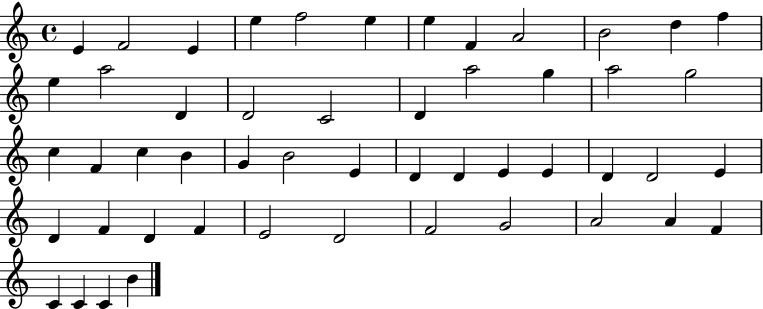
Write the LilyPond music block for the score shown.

{
  \clef treble
  \time 4/4
  \defaultTimeSignature
  \key c \major
  e'4 f'2 e'4 | e''4 f''2 e''4 | e''4 f'4 a'2 | b'2 d''4 f''4 | \break e''4 a''2 d'4 | d'2 c'2 | d'4 a''2 g''4 | a''2 g''2 | \break c''4 f'4 c''4 b'4 | g'4 b'2 e'4 | d'4 d'4 e'4 e'4 | d'4 d'2 e'4 | \break d'4 f'4 d'4 f'4 | e'2 d'2 | f'2 g'2 | a'2 a'4 f'4 | \break c'4 c'4 c'4 b'4 | \bar "|."
}